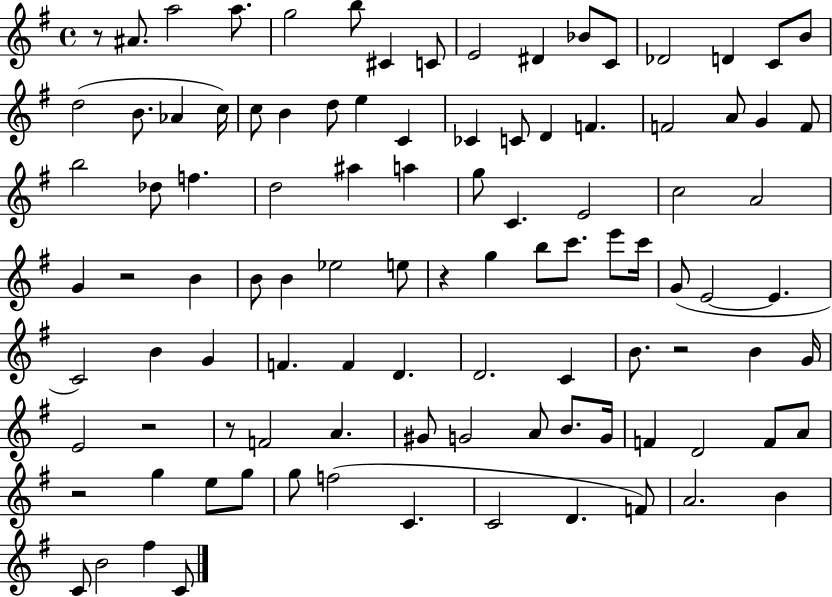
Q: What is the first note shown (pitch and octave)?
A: A#4